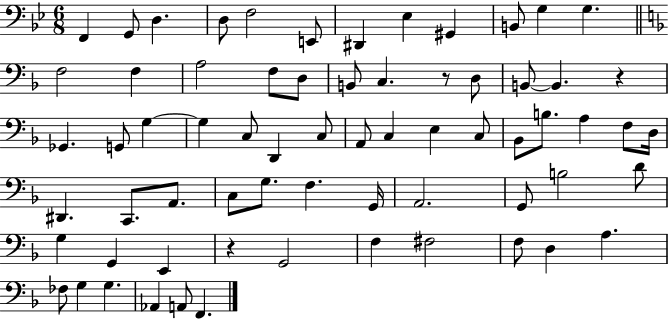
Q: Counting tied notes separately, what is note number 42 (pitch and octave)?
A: C3